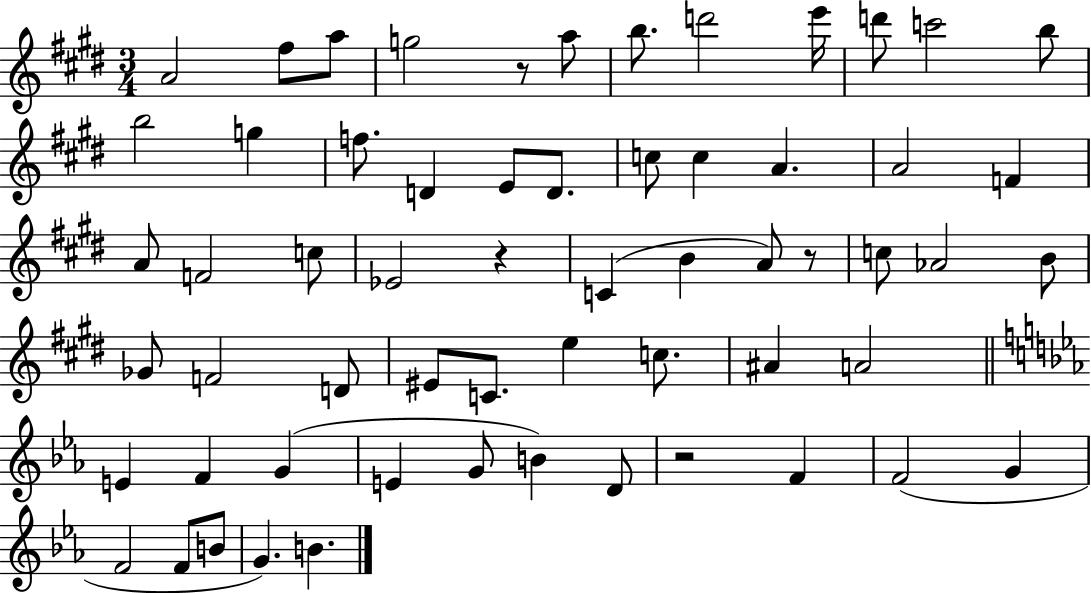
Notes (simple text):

A4/h F#5/e A5/e G5/h R/e A5/e B5/e. D6/h E6/s D6/e C6/h B5/e B5/h G5/q F5/e. D4/q E4/e D4/e. C5/e C5/q A4/q. A4/h F4/q A4/e F4/h C5/e Eb4/h R/q C4/q B4/q A4/e R/e C5/e Ab4/h B4/e Gb4/e F4/h D4/e E#4/e C4/e. E5/q C5/e. A#4/q A4/h E4/q F4/q G4/q E4/q G4/e B4/q D4/e R/h F4/q F4/h G4/q F4/h F4/e B4/e G4/q. B4/q.